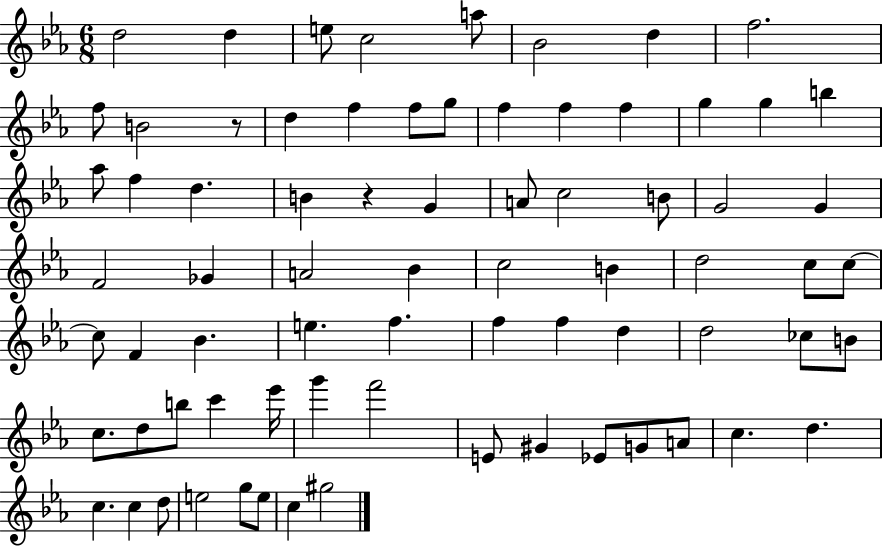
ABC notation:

X:1
T:
M:6/8
L:1/8
K:Eb
d4 d2 | =e c4 =a | B4 d2 | f6 |
f =B4 z | d2 f2 f g | f2 f2 f2 | g2 g2 =b2 |
a f2 d3 | =B2 z2 G2 | =A c4 =B | G4 G2 |
F4 _G2 | =A4 B2 | c4 =B2 | d4 c c- |
c F2 B3 | =e3 f3 | f2 f2 d2 | d4 _c =B |
c3/2 d =b c'2 e'/2 | g'2 f'4 | =E ^G2 _E =G =A | c3 d3 |
c3 c2 d | =e4 g =e | c2 ^g4 |]